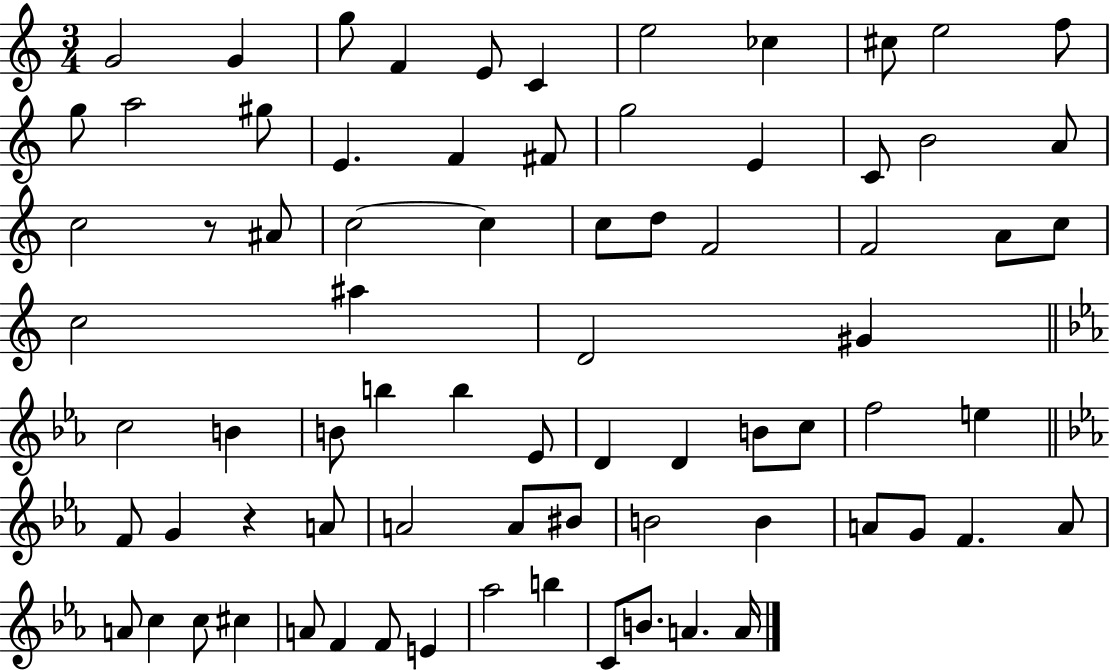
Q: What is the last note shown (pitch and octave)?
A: A4